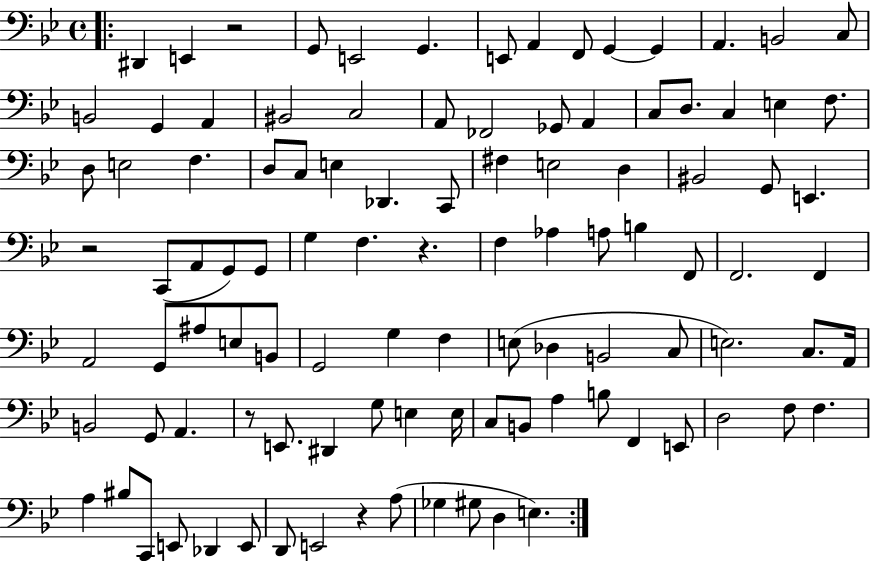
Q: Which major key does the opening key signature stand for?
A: Bb major